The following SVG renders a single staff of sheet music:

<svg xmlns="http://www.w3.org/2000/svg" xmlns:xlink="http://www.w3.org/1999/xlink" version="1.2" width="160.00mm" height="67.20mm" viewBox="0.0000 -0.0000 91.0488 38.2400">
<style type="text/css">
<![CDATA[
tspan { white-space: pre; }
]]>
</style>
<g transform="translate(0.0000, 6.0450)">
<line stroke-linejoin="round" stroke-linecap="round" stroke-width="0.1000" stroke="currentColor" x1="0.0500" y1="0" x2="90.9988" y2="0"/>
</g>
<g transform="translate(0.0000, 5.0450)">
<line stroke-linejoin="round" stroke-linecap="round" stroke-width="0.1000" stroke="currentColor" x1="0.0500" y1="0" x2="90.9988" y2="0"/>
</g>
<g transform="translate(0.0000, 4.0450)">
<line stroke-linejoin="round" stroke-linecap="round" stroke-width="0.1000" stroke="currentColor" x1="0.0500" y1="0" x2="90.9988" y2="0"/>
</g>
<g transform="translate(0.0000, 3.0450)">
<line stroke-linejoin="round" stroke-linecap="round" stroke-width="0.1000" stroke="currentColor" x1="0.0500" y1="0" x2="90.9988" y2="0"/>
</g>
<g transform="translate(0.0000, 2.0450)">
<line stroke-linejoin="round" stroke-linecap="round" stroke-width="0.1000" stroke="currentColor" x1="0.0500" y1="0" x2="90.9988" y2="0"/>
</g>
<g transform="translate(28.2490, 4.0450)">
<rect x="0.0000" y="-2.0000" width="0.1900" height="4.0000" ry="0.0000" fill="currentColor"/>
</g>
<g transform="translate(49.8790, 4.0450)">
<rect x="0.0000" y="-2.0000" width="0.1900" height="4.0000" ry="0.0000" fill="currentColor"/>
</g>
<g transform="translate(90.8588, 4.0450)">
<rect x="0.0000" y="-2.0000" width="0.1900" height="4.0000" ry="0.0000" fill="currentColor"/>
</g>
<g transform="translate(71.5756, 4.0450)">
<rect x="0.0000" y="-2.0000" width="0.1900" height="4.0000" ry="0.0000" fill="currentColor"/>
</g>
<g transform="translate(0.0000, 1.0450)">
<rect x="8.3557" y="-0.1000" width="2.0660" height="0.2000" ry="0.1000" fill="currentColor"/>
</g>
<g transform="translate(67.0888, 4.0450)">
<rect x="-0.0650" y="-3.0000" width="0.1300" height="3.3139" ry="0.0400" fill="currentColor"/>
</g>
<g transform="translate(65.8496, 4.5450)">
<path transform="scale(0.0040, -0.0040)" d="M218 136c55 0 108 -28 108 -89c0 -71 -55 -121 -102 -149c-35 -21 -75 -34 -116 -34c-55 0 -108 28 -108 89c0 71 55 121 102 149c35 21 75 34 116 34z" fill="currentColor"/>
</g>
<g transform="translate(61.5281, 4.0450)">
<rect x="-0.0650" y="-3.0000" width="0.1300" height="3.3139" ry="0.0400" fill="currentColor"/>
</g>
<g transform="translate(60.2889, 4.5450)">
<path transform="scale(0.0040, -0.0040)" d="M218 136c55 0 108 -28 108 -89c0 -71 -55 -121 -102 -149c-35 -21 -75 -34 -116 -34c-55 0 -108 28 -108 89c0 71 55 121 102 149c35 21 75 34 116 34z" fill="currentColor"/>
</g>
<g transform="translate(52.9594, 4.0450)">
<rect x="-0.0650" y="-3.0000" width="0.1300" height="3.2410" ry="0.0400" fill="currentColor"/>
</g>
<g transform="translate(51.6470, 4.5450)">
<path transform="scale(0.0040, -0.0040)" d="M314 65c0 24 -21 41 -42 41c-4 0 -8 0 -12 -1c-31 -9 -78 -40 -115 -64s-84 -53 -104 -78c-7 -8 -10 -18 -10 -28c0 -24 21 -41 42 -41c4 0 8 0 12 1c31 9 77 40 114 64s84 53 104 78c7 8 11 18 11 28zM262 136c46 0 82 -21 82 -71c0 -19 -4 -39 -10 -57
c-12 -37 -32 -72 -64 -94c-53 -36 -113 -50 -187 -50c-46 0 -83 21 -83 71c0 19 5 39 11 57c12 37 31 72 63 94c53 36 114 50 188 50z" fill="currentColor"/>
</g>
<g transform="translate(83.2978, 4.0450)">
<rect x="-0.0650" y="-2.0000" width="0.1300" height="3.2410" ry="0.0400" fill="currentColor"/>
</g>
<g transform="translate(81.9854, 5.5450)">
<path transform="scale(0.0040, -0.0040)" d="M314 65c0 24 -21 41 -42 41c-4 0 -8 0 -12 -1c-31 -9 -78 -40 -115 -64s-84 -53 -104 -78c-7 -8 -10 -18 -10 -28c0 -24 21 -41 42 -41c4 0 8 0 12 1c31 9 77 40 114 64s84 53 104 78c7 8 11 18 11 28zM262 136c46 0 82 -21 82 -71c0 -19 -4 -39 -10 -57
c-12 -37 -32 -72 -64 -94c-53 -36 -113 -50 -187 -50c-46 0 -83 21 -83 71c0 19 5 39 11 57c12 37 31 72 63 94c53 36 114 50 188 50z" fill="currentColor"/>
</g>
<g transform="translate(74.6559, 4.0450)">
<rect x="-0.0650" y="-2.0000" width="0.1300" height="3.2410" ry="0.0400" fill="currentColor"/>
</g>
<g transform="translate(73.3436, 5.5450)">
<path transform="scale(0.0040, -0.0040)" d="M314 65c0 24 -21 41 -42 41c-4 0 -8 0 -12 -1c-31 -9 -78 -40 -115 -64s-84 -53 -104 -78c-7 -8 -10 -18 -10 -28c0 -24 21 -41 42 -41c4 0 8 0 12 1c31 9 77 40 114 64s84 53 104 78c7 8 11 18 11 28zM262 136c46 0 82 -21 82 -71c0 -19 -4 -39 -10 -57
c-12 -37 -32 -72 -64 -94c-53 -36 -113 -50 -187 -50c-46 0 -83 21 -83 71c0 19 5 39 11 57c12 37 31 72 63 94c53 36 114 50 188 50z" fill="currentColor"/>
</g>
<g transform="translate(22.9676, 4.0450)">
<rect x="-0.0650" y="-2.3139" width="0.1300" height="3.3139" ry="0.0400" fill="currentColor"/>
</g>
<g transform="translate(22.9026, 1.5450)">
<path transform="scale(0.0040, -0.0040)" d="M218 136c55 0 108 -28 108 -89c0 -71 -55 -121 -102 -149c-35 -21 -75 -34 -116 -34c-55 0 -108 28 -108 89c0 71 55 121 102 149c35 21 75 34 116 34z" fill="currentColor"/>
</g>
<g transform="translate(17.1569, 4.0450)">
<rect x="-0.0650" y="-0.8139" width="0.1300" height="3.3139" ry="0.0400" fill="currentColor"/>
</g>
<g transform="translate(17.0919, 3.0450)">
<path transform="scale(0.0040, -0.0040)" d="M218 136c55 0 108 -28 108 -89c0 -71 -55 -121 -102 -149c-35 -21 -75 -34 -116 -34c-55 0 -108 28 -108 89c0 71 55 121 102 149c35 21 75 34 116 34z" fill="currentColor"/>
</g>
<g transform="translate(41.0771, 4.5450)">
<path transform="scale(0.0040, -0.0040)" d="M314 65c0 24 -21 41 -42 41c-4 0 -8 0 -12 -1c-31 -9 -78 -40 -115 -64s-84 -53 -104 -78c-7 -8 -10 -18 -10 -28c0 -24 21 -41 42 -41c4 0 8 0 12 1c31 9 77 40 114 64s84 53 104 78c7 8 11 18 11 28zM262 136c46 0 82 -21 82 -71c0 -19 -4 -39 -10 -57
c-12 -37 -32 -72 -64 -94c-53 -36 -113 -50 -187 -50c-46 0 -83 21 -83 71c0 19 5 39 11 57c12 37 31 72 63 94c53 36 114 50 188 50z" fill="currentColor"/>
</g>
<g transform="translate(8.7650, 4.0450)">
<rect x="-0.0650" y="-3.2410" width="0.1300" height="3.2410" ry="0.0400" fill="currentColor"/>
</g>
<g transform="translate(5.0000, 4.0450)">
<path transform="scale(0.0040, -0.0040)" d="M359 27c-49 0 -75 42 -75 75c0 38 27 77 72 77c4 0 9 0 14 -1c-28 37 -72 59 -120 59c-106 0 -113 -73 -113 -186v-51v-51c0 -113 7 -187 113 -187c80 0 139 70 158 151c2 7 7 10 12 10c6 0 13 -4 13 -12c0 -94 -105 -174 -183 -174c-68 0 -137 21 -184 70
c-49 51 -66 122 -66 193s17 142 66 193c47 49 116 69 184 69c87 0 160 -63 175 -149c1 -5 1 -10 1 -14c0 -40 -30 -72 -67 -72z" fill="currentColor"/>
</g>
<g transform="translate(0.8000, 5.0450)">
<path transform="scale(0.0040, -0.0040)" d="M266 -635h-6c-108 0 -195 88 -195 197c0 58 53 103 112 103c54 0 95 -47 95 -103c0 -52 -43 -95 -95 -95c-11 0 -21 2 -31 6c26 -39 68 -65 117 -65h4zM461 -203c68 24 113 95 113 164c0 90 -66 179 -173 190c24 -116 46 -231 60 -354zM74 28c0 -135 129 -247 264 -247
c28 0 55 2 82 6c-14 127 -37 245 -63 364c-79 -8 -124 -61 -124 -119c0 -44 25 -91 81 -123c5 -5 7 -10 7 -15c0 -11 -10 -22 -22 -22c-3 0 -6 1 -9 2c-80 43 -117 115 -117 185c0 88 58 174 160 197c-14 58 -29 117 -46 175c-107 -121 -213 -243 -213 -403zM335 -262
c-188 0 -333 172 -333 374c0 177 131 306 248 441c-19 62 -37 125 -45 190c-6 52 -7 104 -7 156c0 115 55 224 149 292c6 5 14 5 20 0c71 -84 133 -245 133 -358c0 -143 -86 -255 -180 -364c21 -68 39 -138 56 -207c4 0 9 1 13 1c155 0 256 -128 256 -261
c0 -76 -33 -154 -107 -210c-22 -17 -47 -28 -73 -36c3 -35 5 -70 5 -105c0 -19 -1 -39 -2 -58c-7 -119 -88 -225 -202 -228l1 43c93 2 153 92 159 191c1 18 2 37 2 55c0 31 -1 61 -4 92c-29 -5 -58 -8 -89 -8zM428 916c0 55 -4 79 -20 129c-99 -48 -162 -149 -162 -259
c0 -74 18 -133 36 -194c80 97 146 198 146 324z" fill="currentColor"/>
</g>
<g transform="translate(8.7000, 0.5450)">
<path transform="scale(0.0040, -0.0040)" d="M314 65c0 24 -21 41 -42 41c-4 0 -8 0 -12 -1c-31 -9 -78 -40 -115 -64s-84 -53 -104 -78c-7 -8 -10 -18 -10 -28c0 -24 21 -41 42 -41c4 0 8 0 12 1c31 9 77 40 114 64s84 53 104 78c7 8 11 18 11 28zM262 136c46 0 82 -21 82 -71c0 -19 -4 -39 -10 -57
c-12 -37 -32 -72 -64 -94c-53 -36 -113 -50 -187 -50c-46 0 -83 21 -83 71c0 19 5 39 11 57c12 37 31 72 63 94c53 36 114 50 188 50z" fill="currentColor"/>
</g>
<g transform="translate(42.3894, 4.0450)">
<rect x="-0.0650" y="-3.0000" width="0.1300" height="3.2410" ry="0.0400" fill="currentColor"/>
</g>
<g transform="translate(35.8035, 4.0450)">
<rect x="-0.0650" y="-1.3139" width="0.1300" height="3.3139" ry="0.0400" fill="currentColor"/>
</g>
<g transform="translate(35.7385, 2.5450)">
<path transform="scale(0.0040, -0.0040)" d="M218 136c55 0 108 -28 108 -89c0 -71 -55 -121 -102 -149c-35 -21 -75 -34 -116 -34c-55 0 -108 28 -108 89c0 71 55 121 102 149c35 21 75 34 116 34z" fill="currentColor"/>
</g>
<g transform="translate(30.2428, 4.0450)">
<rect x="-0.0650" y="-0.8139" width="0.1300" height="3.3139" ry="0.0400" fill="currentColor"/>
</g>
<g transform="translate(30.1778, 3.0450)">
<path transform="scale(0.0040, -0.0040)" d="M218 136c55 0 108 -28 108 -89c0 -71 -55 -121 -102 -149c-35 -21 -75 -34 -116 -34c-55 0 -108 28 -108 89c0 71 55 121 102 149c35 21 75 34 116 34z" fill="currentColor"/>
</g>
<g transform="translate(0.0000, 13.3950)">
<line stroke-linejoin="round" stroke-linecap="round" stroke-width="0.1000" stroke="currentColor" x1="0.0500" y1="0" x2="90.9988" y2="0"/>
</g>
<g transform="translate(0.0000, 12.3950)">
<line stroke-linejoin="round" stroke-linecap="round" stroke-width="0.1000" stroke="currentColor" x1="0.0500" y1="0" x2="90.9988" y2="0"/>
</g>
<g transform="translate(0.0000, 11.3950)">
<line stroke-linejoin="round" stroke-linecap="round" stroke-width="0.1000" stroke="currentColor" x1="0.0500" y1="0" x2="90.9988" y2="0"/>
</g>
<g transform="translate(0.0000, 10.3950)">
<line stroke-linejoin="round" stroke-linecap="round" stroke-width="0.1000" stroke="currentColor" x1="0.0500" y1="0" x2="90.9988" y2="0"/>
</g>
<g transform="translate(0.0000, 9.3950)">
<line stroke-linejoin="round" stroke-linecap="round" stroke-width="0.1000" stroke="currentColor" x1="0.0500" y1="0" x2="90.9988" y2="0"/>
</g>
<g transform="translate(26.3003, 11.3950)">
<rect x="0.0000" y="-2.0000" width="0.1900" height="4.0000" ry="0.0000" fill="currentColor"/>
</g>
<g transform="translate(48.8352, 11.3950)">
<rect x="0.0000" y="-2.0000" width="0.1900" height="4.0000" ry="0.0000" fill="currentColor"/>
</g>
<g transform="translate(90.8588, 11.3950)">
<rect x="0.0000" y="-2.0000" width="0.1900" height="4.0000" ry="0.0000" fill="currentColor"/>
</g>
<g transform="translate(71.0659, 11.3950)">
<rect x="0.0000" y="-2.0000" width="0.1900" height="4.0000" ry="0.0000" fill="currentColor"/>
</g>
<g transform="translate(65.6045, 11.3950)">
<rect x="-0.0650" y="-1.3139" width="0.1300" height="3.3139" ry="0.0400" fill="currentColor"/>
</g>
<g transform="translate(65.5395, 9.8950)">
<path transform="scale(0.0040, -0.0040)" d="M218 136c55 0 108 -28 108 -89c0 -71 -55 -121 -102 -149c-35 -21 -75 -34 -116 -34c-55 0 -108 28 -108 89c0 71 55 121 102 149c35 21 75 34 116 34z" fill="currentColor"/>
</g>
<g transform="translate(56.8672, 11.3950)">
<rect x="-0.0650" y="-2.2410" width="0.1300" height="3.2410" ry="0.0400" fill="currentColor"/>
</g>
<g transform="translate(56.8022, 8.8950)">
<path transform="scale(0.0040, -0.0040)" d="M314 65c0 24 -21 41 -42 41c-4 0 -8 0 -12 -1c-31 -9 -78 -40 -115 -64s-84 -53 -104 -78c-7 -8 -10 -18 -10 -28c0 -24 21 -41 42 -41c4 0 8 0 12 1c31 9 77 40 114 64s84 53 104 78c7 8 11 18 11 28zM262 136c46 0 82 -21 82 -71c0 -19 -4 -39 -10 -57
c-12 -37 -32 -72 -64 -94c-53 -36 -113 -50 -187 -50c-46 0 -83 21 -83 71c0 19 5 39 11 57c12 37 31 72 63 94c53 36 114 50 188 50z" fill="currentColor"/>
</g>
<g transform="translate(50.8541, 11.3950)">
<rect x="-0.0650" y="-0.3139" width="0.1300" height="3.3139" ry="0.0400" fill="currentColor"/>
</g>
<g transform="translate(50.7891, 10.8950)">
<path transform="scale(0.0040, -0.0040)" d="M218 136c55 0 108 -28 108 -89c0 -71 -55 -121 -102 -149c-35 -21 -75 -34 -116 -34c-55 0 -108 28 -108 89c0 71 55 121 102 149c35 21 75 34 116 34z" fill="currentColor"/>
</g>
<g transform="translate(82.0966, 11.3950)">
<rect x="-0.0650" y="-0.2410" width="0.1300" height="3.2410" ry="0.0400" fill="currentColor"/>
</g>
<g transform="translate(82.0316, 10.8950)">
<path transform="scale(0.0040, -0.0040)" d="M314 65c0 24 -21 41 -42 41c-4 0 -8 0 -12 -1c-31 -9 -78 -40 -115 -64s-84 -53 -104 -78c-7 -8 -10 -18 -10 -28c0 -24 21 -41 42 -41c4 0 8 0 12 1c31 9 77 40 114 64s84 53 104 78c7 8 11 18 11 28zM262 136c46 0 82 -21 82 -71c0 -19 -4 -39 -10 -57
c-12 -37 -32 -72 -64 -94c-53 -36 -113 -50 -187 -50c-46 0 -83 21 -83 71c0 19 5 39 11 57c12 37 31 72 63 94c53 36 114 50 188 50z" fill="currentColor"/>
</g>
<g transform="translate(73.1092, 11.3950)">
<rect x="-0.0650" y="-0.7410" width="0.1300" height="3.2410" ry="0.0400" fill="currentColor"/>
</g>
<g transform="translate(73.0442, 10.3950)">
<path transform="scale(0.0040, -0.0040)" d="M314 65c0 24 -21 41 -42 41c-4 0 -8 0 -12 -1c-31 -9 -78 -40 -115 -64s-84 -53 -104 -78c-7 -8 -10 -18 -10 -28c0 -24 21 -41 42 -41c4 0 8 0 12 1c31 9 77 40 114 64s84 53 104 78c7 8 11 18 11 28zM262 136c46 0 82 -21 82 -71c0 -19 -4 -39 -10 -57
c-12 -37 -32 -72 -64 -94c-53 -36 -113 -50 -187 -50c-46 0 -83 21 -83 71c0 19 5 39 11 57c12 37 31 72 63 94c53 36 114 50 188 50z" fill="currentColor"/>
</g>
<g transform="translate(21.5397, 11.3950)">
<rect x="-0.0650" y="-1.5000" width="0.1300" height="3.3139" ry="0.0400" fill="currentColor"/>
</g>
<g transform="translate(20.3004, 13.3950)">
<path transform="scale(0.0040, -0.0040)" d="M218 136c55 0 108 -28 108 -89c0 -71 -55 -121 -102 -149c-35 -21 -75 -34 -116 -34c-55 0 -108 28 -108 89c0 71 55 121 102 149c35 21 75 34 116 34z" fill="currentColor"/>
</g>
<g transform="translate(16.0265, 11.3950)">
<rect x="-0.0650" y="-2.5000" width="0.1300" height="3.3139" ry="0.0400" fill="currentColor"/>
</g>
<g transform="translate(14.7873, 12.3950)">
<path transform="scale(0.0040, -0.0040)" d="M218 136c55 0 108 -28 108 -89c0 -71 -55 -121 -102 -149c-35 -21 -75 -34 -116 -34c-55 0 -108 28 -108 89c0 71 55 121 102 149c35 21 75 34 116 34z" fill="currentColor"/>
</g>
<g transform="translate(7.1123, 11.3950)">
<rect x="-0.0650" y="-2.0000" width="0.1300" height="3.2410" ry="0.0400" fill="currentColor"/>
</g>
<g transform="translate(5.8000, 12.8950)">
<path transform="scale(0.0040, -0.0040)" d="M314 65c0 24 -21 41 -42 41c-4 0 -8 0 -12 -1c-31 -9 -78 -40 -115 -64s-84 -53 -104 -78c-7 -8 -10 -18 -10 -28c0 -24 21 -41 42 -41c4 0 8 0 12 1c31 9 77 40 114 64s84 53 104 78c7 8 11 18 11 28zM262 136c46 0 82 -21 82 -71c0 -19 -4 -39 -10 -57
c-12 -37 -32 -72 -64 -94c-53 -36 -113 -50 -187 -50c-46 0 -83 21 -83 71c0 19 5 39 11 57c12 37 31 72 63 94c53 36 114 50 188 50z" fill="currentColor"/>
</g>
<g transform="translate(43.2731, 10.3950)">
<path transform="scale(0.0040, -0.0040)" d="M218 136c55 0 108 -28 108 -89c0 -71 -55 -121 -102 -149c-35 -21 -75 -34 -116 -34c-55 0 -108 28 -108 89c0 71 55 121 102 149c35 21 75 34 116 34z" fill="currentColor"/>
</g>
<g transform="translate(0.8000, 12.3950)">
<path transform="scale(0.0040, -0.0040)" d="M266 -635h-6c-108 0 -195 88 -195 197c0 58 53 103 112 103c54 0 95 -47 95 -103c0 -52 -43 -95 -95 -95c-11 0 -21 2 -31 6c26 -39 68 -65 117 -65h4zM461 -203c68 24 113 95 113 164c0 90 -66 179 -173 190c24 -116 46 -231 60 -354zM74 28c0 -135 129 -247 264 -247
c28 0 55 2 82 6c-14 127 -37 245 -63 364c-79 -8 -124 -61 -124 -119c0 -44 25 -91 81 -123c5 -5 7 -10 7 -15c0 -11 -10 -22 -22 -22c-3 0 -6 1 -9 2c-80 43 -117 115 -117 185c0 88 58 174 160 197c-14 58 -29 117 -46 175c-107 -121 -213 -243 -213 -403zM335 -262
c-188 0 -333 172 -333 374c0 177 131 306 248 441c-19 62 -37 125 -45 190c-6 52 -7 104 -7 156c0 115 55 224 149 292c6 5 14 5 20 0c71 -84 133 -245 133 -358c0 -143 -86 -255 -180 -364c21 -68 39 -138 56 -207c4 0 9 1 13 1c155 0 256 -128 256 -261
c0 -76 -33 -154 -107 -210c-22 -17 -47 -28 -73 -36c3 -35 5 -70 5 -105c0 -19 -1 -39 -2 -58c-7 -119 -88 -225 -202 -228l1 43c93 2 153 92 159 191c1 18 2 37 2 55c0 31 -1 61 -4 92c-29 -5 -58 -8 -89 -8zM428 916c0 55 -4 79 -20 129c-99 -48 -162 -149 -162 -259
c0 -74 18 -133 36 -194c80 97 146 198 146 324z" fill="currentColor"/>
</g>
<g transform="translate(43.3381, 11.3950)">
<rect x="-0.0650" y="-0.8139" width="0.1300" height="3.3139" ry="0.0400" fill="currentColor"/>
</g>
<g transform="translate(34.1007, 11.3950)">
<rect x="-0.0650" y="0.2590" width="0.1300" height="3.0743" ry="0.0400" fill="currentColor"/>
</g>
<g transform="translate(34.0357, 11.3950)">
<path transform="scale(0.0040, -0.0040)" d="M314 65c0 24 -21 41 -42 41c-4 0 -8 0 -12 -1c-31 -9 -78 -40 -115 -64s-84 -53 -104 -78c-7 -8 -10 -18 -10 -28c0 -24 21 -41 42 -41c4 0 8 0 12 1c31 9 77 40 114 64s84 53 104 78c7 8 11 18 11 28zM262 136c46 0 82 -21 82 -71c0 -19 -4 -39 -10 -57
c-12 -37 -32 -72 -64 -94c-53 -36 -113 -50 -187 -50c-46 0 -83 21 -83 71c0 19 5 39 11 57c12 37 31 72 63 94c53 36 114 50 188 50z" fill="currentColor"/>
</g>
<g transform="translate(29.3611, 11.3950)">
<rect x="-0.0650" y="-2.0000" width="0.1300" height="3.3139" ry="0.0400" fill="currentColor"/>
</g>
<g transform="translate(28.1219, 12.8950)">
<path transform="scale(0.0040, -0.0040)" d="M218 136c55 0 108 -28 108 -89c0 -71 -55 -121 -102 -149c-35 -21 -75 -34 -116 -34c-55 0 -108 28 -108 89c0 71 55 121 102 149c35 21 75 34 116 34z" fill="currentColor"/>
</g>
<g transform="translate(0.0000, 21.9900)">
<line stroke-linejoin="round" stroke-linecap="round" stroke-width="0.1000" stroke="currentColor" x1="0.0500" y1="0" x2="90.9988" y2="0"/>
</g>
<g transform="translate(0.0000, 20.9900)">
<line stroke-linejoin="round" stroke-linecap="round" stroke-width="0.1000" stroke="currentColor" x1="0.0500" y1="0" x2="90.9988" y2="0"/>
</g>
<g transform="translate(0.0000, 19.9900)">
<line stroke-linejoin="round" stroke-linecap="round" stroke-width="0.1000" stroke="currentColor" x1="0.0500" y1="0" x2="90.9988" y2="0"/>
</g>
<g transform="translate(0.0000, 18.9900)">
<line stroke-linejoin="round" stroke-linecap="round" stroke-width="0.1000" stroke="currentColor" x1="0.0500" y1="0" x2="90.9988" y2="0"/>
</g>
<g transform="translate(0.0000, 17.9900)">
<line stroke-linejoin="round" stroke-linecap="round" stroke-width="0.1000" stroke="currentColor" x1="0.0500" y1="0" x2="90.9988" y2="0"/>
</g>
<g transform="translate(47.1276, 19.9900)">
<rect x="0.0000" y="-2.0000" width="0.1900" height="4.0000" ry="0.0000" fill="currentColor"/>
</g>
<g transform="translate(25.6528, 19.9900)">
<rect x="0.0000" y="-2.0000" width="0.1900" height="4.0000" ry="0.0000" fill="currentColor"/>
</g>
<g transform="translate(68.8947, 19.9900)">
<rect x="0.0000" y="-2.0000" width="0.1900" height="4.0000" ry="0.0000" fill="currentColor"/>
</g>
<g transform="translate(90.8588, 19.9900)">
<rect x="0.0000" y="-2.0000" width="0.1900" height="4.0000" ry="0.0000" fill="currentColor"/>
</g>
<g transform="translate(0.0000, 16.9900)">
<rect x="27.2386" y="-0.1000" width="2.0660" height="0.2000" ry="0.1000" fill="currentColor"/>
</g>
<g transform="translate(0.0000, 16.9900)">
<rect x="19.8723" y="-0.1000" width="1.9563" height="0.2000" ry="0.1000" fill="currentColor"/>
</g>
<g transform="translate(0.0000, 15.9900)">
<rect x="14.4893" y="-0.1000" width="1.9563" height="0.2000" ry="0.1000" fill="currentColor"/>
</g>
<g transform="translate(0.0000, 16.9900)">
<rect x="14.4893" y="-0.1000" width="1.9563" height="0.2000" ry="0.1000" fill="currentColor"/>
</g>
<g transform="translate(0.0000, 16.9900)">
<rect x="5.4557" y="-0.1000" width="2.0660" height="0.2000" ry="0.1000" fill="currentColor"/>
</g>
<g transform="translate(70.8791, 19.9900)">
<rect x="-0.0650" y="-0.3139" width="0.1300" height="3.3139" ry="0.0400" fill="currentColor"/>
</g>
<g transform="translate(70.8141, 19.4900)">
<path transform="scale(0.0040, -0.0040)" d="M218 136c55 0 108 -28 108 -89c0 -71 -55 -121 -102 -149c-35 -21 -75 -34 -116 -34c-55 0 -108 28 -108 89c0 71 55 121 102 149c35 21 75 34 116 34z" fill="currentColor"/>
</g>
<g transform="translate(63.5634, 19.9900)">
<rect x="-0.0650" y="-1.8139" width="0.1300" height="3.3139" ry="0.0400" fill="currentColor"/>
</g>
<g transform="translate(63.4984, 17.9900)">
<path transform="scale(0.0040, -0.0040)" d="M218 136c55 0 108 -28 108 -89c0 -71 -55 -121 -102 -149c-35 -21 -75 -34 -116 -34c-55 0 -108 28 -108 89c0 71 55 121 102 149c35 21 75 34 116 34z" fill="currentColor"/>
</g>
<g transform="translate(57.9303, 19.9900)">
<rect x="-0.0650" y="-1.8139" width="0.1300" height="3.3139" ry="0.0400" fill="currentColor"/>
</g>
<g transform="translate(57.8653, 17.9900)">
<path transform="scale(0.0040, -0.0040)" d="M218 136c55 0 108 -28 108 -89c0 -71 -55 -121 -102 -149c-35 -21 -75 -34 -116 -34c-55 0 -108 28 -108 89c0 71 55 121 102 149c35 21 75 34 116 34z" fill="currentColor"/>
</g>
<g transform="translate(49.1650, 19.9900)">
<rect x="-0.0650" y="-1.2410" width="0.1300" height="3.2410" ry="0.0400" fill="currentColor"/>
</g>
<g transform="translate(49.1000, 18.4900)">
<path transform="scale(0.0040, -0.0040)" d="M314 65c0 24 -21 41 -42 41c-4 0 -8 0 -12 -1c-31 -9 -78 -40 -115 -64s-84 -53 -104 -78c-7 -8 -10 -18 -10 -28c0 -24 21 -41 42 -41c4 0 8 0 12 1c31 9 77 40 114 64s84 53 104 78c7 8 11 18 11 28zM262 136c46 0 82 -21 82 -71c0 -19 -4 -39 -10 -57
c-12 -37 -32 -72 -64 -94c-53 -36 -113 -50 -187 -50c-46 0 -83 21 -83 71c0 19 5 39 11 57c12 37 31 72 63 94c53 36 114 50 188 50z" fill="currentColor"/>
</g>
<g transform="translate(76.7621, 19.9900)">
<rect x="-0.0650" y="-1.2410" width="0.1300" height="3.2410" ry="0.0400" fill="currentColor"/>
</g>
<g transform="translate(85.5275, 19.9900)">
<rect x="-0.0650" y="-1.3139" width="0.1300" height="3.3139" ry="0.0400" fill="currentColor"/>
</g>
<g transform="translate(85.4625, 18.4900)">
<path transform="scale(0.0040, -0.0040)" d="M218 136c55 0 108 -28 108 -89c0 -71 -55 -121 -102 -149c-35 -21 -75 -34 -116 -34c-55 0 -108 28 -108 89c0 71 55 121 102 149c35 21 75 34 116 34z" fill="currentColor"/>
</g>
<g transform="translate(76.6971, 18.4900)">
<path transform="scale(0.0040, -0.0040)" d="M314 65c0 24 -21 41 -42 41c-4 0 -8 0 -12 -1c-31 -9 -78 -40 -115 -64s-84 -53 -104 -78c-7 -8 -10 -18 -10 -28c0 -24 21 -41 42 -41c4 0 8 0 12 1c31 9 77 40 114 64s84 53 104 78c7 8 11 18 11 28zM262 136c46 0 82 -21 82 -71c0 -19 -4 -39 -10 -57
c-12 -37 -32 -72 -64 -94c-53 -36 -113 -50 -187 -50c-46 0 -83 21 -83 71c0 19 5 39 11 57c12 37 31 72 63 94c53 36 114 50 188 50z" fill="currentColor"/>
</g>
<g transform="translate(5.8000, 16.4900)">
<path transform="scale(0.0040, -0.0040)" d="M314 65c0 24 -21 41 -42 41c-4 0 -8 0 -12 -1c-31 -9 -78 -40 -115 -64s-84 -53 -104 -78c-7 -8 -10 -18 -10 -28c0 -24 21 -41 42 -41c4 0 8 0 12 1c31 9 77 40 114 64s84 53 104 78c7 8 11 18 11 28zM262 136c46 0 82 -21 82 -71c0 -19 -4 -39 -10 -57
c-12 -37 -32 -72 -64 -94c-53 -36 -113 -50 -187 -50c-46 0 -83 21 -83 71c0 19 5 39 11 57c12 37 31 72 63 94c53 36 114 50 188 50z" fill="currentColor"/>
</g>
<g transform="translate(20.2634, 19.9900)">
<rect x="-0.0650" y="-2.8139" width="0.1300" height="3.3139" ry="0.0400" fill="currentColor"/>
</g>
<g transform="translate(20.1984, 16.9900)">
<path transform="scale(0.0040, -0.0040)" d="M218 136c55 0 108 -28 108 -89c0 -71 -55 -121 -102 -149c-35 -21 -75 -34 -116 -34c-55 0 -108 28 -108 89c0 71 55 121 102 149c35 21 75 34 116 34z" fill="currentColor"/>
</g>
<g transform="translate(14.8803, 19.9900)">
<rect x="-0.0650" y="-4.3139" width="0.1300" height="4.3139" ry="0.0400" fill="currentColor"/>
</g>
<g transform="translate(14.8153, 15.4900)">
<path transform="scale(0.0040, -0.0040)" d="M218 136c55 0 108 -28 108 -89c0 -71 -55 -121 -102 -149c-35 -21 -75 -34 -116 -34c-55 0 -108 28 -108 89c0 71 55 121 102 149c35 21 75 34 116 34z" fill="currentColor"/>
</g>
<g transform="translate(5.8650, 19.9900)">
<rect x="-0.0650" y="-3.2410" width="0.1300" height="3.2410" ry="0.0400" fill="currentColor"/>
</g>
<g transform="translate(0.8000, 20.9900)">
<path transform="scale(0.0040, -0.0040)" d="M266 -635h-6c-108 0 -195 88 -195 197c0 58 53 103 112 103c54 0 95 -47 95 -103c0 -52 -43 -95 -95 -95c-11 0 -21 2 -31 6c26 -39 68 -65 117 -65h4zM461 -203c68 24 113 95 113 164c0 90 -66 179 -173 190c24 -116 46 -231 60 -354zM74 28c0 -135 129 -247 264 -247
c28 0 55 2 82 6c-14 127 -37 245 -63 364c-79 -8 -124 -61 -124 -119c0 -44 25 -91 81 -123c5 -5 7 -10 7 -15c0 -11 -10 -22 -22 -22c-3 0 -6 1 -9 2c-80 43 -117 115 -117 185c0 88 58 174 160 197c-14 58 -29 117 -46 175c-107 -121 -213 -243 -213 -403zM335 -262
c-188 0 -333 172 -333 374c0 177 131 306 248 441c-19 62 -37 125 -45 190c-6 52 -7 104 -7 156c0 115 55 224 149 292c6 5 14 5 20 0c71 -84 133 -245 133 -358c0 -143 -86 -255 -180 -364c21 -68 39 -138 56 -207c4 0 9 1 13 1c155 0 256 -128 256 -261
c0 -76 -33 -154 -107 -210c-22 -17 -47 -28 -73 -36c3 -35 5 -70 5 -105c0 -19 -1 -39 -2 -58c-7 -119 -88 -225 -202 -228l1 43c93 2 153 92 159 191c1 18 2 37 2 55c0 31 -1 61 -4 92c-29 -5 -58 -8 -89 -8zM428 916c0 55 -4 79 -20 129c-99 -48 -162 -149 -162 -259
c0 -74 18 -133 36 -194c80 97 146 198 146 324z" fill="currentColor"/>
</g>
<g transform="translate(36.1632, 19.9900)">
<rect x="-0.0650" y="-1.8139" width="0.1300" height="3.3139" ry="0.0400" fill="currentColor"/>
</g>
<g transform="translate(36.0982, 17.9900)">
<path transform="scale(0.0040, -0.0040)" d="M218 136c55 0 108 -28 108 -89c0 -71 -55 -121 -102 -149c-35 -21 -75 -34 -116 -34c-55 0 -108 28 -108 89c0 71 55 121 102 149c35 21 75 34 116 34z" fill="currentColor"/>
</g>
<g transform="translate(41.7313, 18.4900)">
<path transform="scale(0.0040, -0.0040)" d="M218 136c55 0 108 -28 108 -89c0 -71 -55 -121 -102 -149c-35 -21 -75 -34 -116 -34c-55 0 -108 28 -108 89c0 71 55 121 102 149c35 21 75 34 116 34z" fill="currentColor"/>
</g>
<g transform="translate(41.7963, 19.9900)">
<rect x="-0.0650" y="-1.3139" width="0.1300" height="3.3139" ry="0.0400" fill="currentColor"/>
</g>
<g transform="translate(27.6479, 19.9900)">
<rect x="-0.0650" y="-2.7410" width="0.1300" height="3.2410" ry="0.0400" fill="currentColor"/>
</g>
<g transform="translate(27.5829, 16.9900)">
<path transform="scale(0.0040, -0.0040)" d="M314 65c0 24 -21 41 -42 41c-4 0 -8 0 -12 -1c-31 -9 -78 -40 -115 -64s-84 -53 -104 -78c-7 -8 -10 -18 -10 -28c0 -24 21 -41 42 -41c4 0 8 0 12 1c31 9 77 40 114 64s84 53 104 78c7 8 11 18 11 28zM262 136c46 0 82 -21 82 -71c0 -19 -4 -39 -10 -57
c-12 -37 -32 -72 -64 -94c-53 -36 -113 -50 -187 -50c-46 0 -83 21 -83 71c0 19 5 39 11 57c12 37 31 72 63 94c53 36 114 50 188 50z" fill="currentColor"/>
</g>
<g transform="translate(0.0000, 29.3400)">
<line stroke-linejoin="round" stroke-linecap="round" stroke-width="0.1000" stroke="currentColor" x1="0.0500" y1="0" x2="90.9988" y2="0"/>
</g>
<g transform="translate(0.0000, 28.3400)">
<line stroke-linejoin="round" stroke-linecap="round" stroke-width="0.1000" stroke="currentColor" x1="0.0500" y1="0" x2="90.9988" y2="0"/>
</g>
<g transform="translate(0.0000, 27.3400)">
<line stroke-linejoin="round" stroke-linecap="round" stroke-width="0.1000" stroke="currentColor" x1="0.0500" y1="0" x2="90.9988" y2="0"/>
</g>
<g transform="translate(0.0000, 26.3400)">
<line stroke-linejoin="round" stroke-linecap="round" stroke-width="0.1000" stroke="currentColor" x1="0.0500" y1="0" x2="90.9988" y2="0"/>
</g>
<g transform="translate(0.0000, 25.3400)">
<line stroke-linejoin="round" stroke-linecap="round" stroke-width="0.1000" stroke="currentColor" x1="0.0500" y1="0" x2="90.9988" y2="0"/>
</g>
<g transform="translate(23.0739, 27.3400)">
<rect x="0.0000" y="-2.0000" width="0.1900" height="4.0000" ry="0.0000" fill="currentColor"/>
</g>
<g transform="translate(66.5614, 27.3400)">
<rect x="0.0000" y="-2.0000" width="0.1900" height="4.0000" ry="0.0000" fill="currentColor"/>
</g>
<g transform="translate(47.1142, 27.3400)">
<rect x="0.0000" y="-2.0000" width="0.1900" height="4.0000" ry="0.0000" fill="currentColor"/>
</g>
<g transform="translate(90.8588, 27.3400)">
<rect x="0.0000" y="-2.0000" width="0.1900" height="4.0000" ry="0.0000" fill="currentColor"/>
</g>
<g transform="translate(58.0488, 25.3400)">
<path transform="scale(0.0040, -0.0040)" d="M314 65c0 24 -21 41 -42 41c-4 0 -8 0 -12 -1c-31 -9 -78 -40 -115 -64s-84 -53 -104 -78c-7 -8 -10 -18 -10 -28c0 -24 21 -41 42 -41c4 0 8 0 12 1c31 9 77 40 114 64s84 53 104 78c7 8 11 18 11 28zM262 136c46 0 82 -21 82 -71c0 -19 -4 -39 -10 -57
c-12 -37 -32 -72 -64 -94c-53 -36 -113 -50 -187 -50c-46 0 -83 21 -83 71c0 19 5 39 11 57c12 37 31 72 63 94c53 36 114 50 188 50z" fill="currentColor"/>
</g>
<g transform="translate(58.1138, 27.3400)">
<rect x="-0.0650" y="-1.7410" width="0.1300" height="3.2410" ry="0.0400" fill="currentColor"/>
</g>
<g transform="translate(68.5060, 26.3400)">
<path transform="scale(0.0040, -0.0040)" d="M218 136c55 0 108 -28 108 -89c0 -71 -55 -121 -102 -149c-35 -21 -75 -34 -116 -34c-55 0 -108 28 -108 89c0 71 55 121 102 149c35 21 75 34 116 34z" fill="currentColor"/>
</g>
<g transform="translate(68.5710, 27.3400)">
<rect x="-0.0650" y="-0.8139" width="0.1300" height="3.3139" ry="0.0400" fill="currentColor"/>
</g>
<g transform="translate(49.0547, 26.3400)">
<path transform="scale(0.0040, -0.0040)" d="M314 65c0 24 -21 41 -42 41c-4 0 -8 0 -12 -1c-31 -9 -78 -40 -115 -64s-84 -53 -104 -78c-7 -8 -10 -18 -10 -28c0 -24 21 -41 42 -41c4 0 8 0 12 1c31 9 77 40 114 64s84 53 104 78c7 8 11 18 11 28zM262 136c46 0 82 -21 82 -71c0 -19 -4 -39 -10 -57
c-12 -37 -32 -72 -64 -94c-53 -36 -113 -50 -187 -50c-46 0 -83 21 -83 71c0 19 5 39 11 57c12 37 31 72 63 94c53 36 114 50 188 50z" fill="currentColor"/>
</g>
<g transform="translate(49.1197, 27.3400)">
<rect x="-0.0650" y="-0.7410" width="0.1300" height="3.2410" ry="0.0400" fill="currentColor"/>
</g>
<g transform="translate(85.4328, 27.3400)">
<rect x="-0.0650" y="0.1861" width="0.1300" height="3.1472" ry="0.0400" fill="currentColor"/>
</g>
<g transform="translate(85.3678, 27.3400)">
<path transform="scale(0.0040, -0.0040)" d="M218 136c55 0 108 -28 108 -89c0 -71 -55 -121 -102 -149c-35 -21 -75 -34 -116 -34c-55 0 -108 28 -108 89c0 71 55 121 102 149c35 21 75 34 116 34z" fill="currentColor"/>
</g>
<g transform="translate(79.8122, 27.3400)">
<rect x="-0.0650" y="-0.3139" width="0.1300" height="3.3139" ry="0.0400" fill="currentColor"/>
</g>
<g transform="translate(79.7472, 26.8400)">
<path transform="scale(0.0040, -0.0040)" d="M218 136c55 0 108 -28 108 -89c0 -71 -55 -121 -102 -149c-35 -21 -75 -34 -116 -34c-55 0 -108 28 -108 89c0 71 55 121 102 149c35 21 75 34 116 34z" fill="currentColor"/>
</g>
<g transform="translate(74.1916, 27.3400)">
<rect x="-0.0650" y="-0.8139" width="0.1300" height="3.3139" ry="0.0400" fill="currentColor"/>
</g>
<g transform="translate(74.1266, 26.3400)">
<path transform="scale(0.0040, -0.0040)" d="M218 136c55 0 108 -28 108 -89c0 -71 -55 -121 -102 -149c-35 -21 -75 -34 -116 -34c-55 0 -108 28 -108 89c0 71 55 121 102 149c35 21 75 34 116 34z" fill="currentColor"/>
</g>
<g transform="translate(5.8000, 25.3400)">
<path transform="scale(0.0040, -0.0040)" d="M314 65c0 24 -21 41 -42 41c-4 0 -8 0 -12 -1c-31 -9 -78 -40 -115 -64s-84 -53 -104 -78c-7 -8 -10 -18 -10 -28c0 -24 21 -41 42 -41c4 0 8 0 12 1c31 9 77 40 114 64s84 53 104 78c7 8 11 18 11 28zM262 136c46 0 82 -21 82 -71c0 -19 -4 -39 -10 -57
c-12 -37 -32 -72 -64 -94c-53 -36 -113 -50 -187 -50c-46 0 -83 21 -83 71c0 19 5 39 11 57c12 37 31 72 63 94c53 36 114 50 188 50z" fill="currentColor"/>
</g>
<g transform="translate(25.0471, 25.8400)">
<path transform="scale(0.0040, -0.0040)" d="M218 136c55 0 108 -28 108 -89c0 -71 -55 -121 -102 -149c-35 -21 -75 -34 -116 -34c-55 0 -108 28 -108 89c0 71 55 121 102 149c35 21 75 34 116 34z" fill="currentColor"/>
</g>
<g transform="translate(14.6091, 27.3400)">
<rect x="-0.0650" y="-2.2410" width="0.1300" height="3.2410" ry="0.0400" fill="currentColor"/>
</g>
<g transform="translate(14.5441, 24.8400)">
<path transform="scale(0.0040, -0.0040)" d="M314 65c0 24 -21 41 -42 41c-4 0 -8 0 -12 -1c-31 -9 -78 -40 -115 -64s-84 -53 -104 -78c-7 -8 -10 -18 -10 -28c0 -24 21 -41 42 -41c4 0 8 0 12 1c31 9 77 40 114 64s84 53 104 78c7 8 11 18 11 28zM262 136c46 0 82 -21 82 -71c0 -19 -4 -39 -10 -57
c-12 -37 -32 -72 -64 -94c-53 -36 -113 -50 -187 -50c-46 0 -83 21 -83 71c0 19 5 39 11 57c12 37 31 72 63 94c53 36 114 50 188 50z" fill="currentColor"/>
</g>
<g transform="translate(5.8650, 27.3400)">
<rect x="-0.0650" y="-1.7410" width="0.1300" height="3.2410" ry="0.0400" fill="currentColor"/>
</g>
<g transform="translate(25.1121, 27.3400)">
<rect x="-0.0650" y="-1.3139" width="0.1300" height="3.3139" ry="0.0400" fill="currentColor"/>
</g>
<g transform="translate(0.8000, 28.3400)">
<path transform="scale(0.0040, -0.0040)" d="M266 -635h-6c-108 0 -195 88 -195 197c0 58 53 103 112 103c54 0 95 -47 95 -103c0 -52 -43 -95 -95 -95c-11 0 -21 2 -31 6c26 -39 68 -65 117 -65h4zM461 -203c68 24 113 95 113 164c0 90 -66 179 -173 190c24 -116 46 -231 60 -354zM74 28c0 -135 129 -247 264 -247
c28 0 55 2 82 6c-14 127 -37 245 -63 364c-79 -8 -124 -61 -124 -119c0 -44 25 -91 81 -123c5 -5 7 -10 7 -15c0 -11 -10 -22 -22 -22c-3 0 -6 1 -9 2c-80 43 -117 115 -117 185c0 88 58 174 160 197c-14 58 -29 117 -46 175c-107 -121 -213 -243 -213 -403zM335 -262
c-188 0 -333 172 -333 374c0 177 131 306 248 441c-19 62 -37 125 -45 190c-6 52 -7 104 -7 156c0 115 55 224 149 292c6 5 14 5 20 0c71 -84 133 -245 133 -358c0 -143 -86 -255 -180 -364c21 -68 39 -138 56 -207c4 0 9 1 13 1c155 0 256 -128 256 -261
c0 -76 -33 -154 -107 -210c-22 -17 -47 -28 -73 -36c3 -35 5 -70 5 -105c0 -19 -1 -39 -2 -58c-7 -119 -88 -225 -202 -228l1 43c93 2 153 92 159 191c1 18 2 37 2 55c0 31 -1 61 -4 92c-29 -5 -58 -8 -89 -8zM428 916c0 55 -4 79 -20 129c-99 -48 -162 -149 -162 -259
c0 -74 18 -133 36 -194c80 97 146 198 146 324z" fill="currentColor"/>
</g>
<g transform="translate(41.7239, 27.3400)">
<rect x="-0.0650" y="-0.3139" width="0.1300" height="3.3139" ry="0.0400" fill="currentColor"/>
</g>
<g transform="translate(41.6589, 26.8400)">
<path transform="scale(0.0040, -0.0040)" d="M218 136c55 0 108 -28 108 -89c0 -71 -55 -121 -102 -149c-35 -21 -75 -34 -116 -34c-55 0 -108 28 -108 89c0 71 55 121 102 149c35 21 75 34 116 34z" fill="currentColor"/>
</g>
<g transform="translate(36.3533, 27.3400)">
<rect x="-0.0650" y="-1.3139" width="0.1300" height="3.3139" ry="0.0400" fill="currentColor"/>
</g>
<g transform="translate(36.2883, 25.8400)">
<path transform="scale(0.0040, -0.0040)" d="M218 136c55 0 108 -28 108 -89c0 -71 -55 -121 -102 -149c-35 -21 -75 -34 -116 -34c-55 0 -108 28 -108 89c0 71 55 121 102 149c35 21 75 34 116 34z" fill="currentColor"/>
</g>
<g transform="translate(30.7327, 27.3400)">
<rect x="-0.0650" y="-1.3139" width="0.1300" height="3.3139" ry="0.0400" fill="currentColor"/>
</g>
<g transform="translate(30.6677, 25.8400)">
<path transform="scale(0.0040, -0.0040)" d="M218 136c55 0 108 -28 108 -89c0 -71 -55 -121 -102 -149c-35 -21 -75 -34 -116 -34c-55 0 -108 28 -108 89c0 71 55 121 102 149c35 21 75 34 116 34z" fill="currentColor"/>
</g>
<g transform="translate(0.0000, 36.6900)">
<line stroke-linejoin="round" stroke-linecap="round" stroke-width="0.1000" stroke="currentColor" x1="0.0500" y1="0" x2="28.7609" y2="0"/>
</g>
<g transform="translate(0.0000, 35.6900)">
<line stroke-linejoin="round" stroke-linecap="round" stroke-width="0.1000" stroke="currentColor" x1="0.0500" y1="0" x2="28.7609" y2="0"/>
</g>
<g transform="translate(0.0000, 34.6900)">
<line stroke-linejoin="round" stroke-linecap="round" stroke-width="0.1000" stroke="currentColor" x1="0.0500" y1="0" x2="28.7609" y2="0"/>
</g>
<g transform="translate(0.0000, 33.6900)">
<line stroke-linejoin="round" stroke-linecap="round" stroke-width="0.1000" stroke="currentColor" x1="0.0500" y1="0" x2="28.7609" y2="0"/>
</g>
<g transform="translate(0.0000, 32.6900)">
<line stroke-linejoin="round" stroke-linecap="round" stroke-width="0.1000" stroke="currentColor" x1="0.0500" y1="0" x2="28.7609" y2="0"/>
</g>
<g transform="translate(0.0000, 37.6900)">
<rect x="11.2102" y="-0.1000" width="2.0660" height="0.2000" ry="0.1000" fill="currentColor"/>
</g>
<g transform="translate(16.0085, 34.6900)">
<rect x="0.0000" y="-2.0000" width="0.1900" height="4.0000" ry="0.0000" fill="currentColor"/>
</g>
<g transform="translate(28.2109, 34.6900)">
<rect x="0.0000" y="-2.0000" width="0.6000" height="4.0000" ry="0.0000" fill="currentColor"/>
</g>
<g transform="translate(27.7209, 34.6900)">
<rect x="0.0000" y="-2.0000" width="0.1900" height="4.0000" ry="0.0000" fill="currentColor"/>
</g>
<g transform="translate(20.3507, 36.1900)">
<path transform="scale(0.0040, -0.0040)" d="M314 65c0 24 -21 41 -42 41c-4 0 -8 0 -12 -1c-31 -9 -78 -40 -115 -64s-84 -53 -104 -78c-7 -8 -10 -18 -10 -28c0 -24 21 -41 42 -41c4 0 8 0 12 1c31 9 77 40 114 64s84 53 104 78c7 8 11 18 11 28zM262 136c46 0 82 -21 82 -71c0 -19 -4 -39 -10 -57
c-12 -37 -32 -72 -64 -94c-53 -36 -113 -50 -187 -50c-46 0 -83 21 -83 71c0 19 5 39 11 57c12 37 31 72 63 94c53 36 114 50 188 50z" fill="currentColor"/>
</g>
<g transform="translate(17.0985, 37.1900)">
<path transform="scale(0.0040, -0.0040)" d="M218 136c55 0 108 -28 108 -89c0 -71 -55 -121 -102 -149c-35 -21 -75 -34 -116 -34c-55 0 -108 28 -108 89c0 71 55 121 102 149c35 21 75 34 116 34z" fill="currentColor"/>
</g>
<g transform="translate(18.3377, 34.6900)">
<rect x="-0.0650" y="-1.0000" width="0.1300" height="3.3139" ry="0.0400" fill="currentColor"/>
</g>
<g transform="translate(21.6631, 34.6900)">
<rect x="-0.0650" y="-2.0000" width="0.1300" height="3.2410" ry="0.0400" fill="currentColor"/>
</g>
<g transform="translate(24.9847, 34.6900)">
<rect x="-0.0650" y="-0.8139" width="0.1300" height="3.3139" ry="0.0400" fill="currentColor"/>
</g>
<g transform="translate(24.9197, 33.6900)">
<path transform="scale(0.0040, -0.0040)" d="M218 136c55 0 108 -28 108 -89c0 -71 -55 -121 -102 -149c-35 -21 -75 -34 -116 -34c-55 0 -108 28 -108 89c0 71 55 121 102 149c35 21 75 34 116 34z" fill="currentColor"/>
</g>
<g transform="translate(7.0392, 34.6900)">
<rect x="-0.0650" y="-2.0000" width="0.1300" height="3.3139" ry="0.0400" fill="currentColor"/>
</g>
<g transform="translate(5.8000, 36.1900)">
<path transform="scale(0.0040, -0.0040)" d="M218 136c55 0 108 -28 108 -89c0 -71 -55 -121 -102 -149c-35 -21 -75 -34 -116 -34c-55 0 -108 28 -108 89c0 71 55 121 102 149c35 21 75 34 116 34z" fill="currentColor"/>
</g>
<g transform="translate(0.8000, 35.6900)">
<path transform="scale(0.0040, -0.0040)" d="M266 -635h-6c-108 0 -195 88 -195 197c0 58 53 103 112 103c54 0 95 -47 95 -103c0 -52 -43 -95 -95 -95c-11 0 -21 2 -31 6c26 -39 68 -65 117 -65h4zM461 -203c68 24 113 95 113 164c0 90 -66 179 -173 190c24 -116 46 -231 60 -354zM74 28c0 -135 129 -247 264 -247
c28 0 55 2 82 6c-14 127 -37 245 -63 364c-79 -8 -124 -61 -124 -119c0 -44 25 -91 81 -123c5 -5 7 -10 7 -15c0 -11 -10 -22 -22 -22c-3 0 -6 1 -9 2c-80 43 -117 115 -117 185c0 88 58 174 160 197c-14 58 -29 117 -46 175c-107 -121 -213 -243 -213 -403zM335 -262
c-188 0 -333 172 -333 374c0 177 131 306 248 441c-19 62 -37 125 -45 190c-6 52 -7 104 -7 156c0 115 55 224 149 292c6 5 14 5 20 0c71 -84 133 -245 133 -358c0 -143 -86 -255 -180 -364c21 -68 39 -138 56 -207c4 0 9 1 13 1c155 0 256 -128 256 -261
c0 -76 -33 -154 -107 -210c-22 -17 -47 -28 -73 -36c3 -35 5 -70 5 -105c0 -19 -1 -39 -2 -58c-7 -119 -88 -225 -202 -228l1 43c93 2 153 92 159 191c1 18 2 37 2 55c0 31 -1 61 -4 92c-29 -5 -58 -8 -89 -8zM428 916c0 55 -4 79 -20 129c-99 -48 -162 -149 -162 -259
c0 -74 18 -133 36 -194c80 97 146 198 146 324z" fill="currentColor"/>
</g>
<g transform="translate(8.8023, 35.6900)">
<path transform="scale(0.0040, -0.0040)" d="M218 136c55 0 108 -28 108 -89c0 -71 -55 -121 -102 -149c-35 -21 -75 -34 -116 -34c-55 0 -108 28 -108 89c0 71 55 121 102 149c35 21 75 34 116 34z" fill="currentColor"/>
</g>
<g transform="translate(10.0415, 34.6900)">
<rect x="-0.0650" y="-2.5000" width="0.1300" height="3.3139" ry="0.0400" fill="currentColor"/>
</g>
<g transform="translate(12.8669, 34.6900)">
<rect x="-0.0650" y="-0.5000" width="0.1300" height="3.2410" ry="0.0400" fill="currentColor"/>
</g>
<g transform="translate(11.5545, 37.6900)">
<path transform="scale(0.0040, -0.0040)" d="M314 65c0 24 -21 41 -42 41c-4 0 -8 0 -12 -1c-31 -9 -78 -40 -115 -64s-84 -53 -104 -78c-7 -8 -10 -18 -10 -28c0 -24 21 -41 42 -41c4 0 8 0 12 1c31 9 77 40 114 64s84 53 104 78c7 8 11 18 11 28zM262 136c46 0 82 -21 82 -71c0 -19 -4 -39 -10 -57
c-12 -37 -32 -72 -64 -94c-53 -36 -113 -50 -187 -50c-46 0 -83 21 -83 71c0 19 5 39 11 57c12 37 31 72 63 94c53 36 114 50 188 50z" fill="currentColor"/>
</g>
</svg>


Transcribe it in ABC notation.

X:1
T:
M:C
L:1/8
K:C
b4 d2 g2 | d2 e2 A4 | A4 A2 A2 | F4 F4 |
F4 G2 E2 | F2 B4 d2 | c2 g4 e2 | d4 c4 |
b4 d'2 a2 | a4 f2 e2 | e4 f2 f2 | c2 e4 e2 |
f4 g4 | e2 e2 e2 c2 | d4 f4 | d2 d2 c2 B2 |
F2 G2 C4 | D2 F4 d2 |]